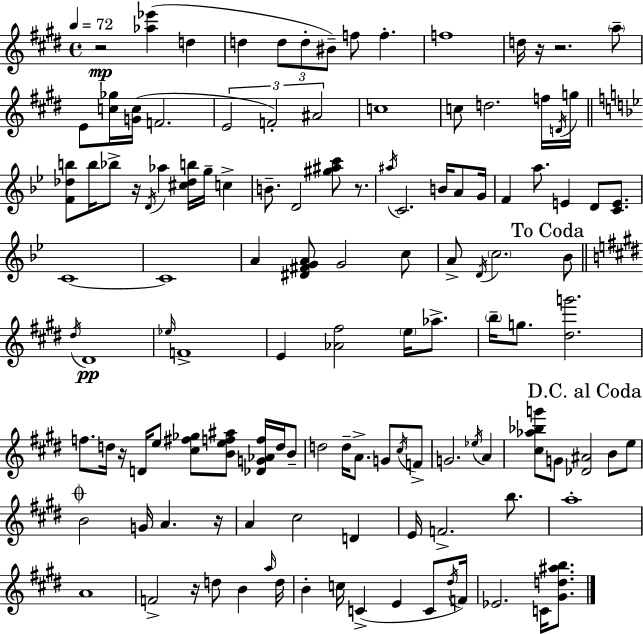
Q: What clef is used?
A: treble